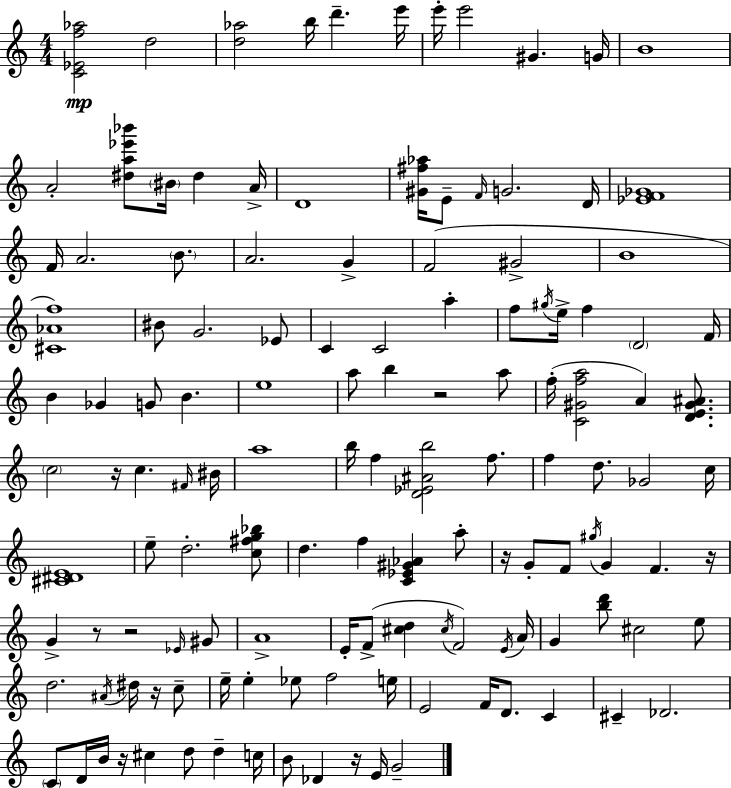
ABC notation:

X:1
T:
M:4/4
L:1/8
K:C
!mp![C_Ef_a]4 d4 | [d_a]4 b/2 !tenuto!d'3 e'/2 | .e'/2 e'4 ^G3 =G/2 | B8 |
.A4 [^da_e'_b'] ^B/2 ^d2 !accent!A/2 | D8 | [^G^f_a]/2 !tenuto!E {=F/2} =G6 D/2 | [_EF_G]8 |
F/2 A6 B3/2 | A6 !accent!G2 | (F4 !accent!^G4 | B8 |
[^C_Af]8) | ^B G6 _E | C2 C4 .a2 | f {/^g/2} !accent!e/2 f2 D4 F/2 |
B2 _G2 =G B3 | e8 | a b2 z4 a | (.f/2 [C^Gfa]4 A2) [DE^G^A]3/2 |
c4 z/2 c3 {^F/2} ^B/2 | a8 | b/2 f2 [D_E^Ab]4 f3/2 | f2 d3/2 _G4 c/2 |
[^C^DE]8 | !tenuto!e .d6 [c^fg_b] | d3 f2 [C_E^G_A]2 .=a | z/2 .G F {/^g/2} =G2 F3 z/2 |
!accent!G2 z z4 {_E/2} ^G | !accent!A8 | .E/2 (!accent!F [^cd]2 {/^c/2} F4) {/E/2} A/2 | G2 [bd'] ^c4 e |
d6 {/^A/2} ^d/2 z/2 !tenuto!c | !tenuto!e/2 .e2 _e f4 =e/2 | E4 F/2 D3/2 C2 | !tenuto!^C2 _D6 |
C D/2 B/2 z/2 ^c2 d !tenuto!d2 =c/2 | B _D2 z/2 E/2 !tenuto!G4 |]